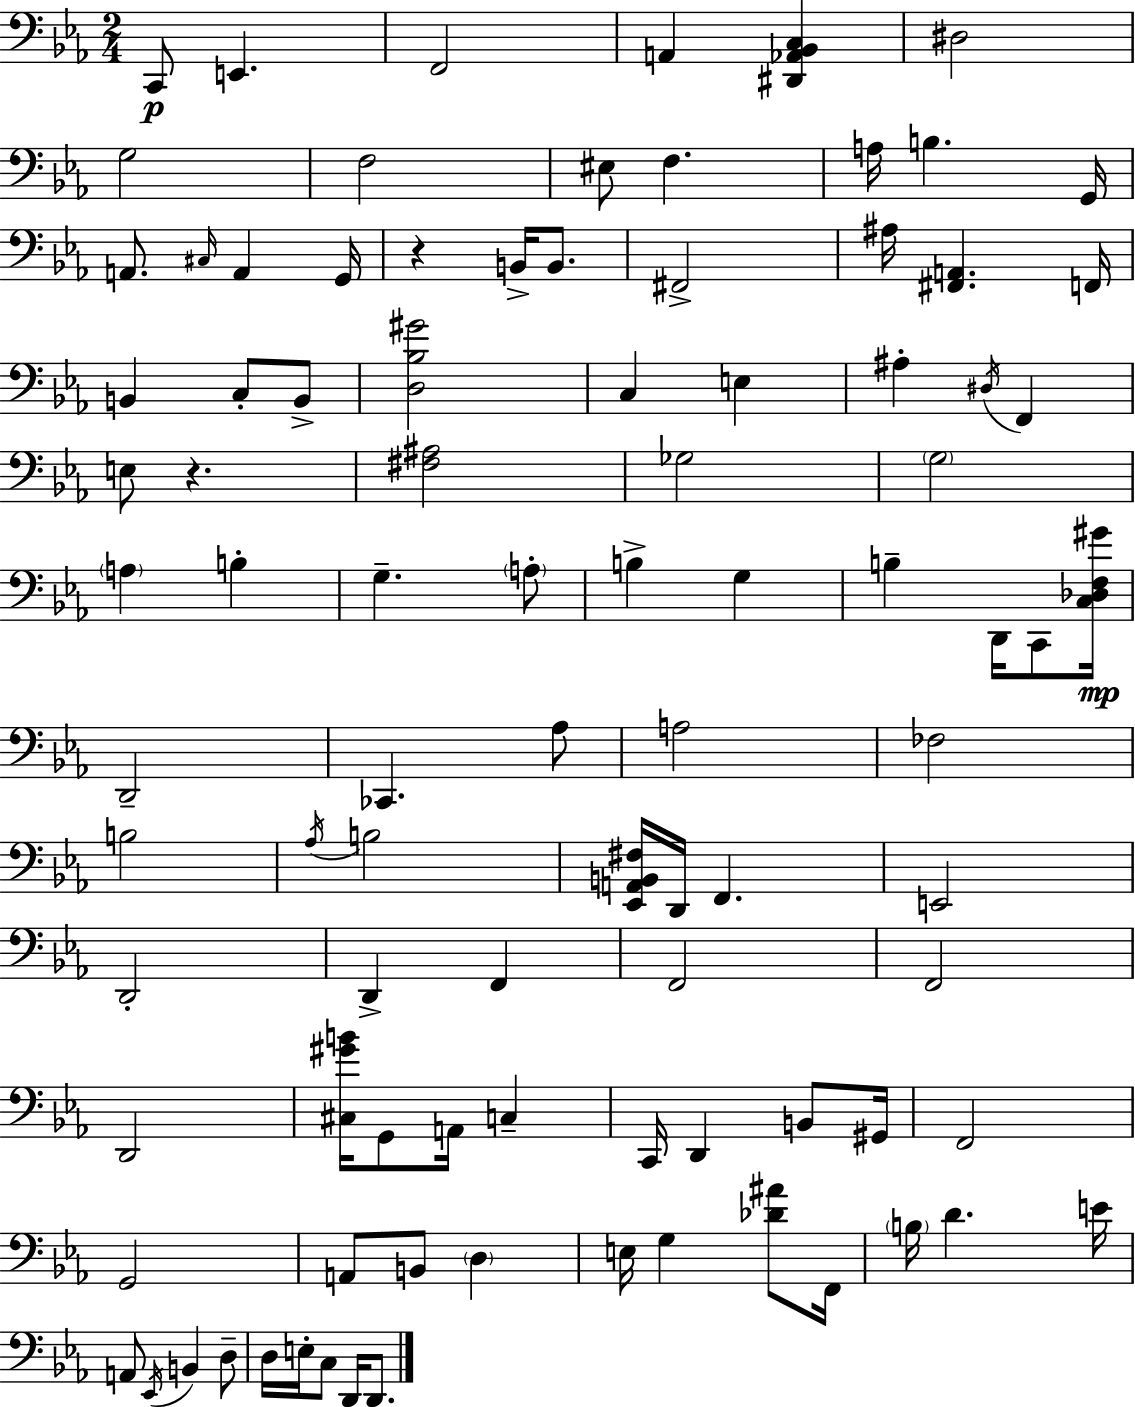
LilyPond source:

{
  \clef bass
  \numericTimeSignature
  \time 2/4
  \key ees \major
  c,8\p e,4. | f,2 | a,4 <dis, aes, bes, c>4 | dis2 | \break g2 | f2 | eis8 f4. | a16 b4. g,16 | \break a,8. \grace { cis16 } a,4 g,16 | r4 b,16-> b,8. | fis,2-> | ais16 <fis, a,>4. f,16 | \break b,4 c8-. b,8-> | <d bes gis'>2 | c4 e4 | ais4-. \acciaccatura { dis16 } f,4 | \break e8 r4. | <fis ais>2 | ges2 | \parenthesize g2 | \break \parenthesize a4 b4-. | g4.-- \parenthesize a8-. | b4-> g4 | b4-- d,16 c,8 <c des f gis'>16\mp | \break d,2-- | ces,4. aes8 | a2 | fes2 | \break b2 | \acciaccatura { aes16 } b2 | <ees, a, b, fis>16 d,16 f,4. | e,2 | \break d,2-. | d,4-> f,4 | f,2 | f,2 | \break d,2 | <cis gis' b'>16 g,8 a,16 c4-- | c,16 d,4 b,8 gis,16 | f,2 | \break g,2 | a,8 b,8 \parenthesize d4 | e16 g4 <des' ais'>8 f,16 | \parenthesize b16 d'4. e'16 | \break a,8 \acciaccatura { ees,16 } b,4 d8-- | d16 e16-. c8 d,16 d,8. | \bar "|."
}